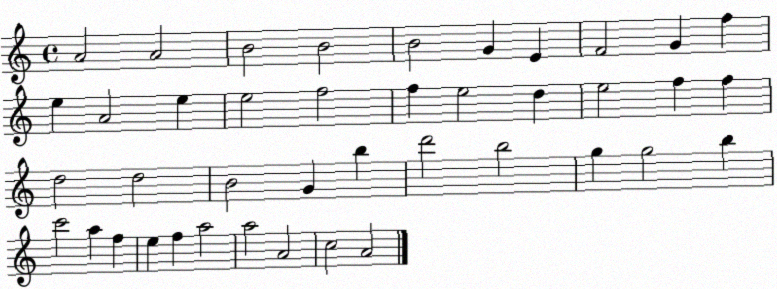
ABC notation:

X:1
T:
M:C
L:1/8
K:C
A4 A4 | B4 B4 | B4 G2 E2 | F4 G2 f2 |
e2 A4 e2 | e4 f4 | f2 e4 d2 | e4 f2 f2 |
d4 d4 | B4 G2 b2 | d'4 b4 | g2 g4 b2 |
c'4 a2 f2 | e2 f2 a4 | a4 A4 | c4 A4 |]